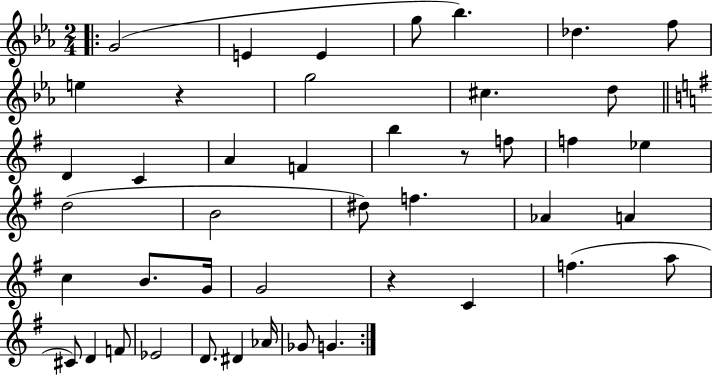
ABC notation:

X:1
T:
M:2/4
L:1/8
K:Eb
|: (G4 | =E2 =E2 | g b3) | _d3 f |
=e2 z2 | g4 | ^c3 d ||
K:Em
D2 C2 | A2 =F2 | b2 z =f | =f2 _e2 |
(d4 | B4 | ^d) =f3 | _A2 =A2 |
c2 B3/2 G/2 | G4 | z2 C2 | (=f3 a |
^C) D2 =F | _E4 | D3/2 ^D2 _A/2 | _G =G3 :|